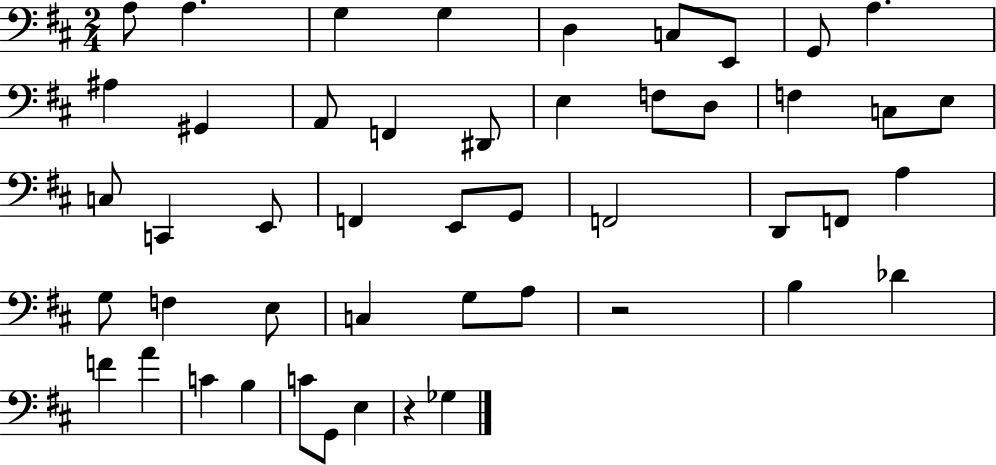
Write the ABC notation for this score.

X:1
T:
M:2/4
L:1/8
K:D clef=bass
A, A,3 | G,2 G,2 | D,2 =C, E,, | G,, A,3 |
^A,2 ^G,,2 | A,, =F,,2 ^D,, | E,2 =F, D, | =F,2 =C, E, |
=C, =C,,2 E,, | =F,,2 E,, G,, | =F,,4 | D,, =F,, A,2 |
G, =F,2 E, | =C,2 G, A, | z4 | B,2 _D2 |
=F2 A2 | =C2 B,2 | =C G,, E,2 | z2 _G,2 |]